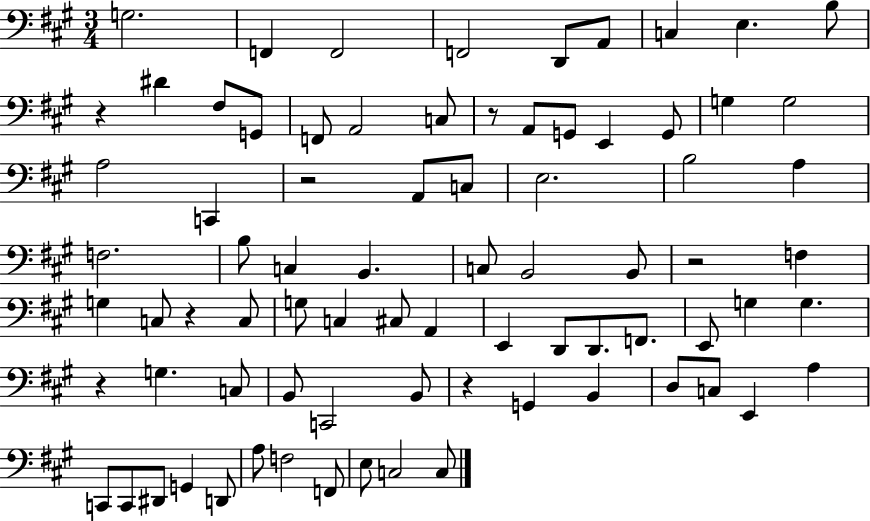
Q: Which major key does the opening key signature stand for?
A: A major